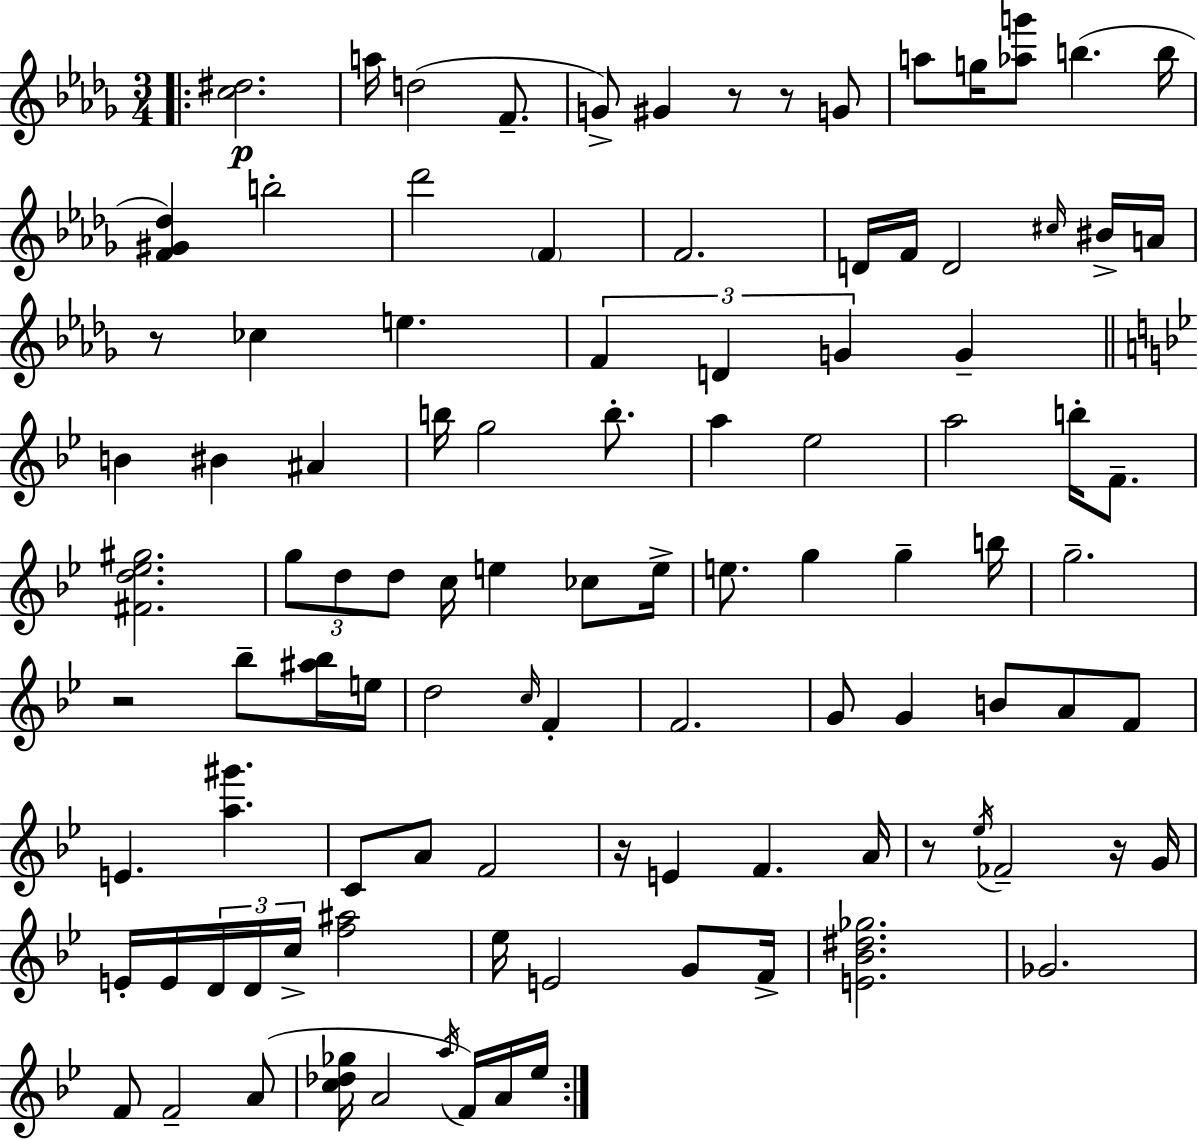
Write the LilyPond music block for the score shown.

{
  \clef treble
  \numericTimeSignature
  \time 3/4
  \key bes \minor
  \repeat volta 2 { \bar ".|:" <c'' dis''>2.\p | a''16 d''2( f'8.-- | g'8->) gis'4 r8 r8 g'8 | a''8 g''16 <aes'' g'''>8 b''4.( b''16 | \break <f' gis' des''>4) b''2-. | des'''2 \parenthesize f'4 | f'2. | d'16 f'16 d'2 \grace { cis''16 } bis'16-> a'16 | \break r8 ces''4 e''4. | \tuplet 3/2 { f'4 d'4 g'4 } g'4-- | \bar "||" \break \key bes \major b'4 bis'4 ais'4 | b''16 g''2 b''8.-. | a''4 ees''2 | a''2 b''16-. f'8.-- | \break <fis' d'' ees'' gis''>2. | \tuplet 3/2 { g''8 d''8 d''8 } c''16 e''4 ces''8 e''16-> | e''8. g''4 g''4-- b''16 | g''2.-- | \break r2 bes''8-- <ais'' bes''>16 e''16 | d''2 \grace { c''16 } f'4-. | f'2. | g'8 g'4 b'8 a'8 f'8 | \break e'4. <a'' gis'''>4. | c'8 a'8 f'2 | r16 e'4 f'4. a'16 | r8 \acciaccatura { ees''16 } fes'2-- r16 g'16 | \break e'16-. e'16 \tuplet 3/2 { d'16 d'16 c''16-> } <f'' ais''>2 | ees''16 e'2 g'8 f'16-> | <e' bes' dis'' ges''>2. | ges'2. | \break f'8 f'2-- a'8( | <c'' des'' ges''>16 a'2 \acciaccatura { a''16 }) f'16 a'16 ees''16 | }
}